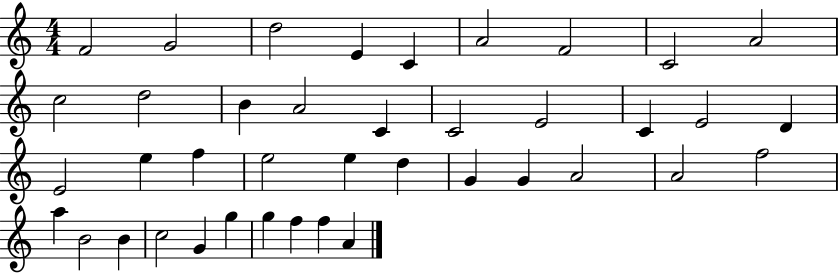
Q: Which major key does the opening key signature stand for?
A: C major